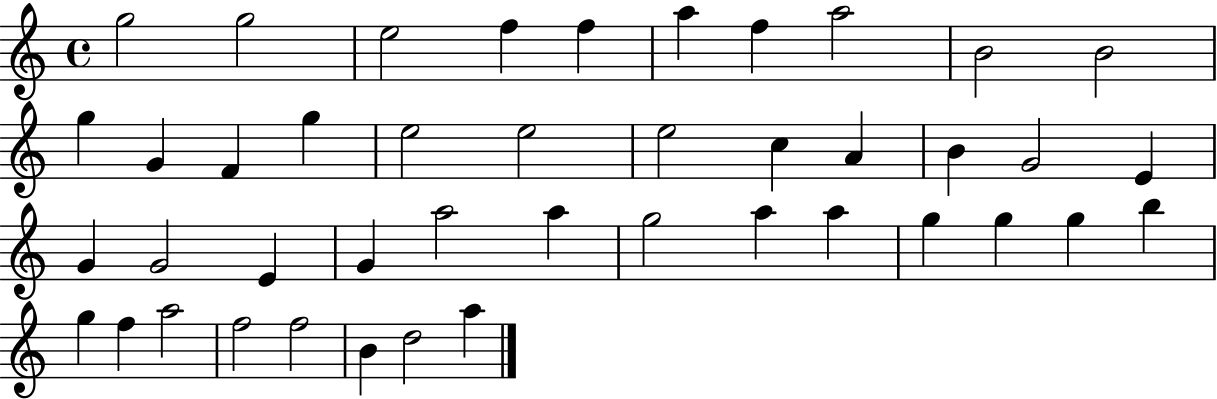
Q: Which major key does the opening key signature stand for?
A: C major